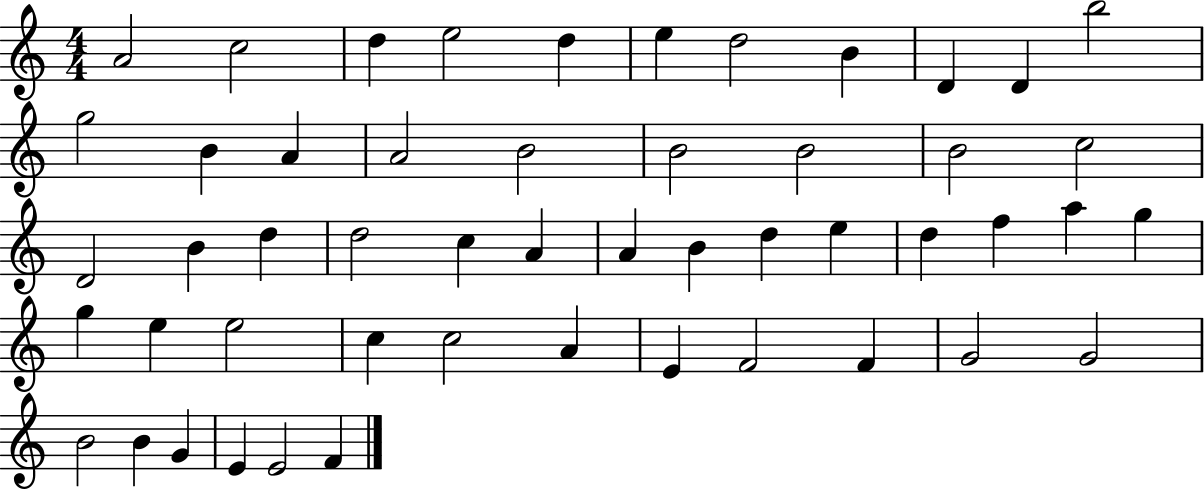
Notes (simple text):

A4/h C5/h D5/q E5/h D5/q E5/q D5/h B4/q D4/q D4/q B5/h G5/h B4/q A4/q A4/h B4/h B4/h B4/h B4/h C5/h D4/h B4/q D5/q D5/h C5/q A4/q A4/q B4/q D5/q E5/q D5/q F5/q A5/q G5/q G5/q E5/q E5/h C5/q C5/h A4/q E4/q F4/h F4/q G4/h G4/h B4/h B4/q G4/q E4/q E4/h F4/q